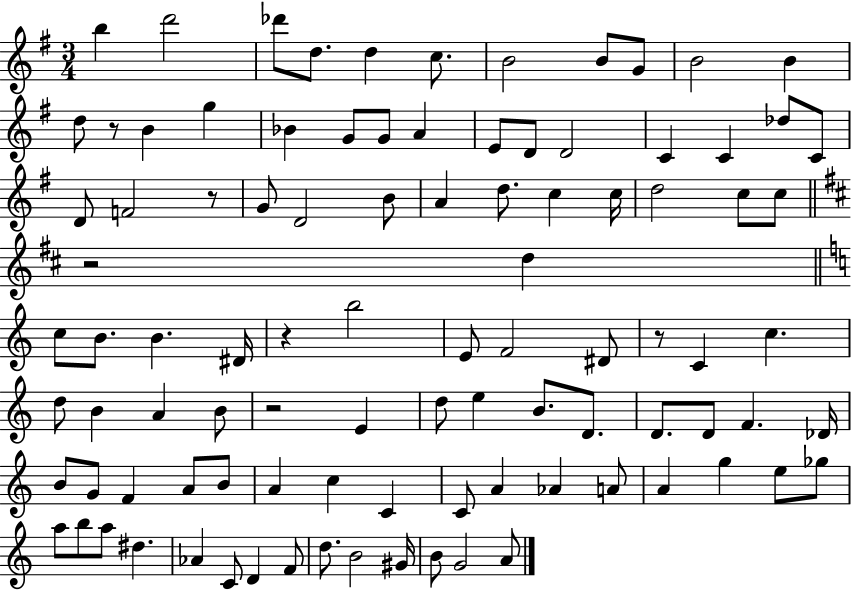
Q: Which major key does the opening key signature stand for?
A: G major